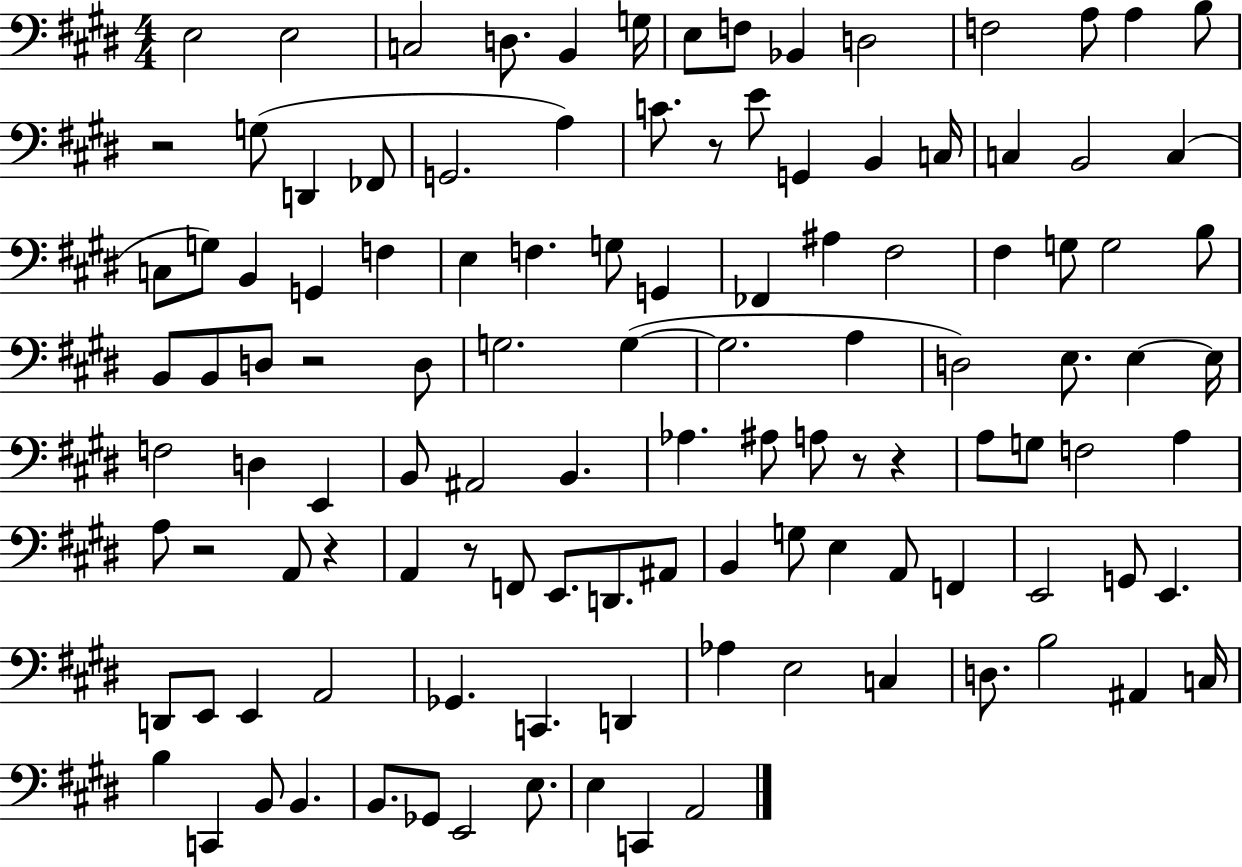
E3/h E3/h C3/h D3/e. B2/q G3/s E3/e F3/e Bb2/q D3/h F3/h A3/e A3/q B3/e R/h G3/e D2/q Fb2/e G2/h. A3/q C4/e. R/e E4/e G2/q B2/q C3/s C3/q B2/h C3/q C3/e G3/e B2/q G2/q F3/q E3/q F3/q. G3/e G2/q Fb2/q A#3/q F#3/h F#3/q G3/e G3/h B3/e B2/e B2/e D3/e R/h D3/e G3/h. G3/q G3/h. A3/q D3/h E3/e. E3/q E3/s F3/h D3/q E2/q B2/e A#2/h B2/q. Ab3/q. A#3/e A3/e R/e R/q A3/e G3/e F3/h A3/q A3/e R/h A2/e R/q A2/q R/e F2/e E2/e. D2/e. A#2/e B2/q G3/e E3/q A2/e F2/q E2/h G2/e E2/q. D2/e E2/e E2/q A2/h Gb2/q. C2/q. D2/q Ab3/q E3/h C3/q D3/e. B3/h A#2/q C3/s B3/q C2/q B2/e B2/q. B2/e. Gb2/e E2/h E3/e. E3/q C2/q A2/h